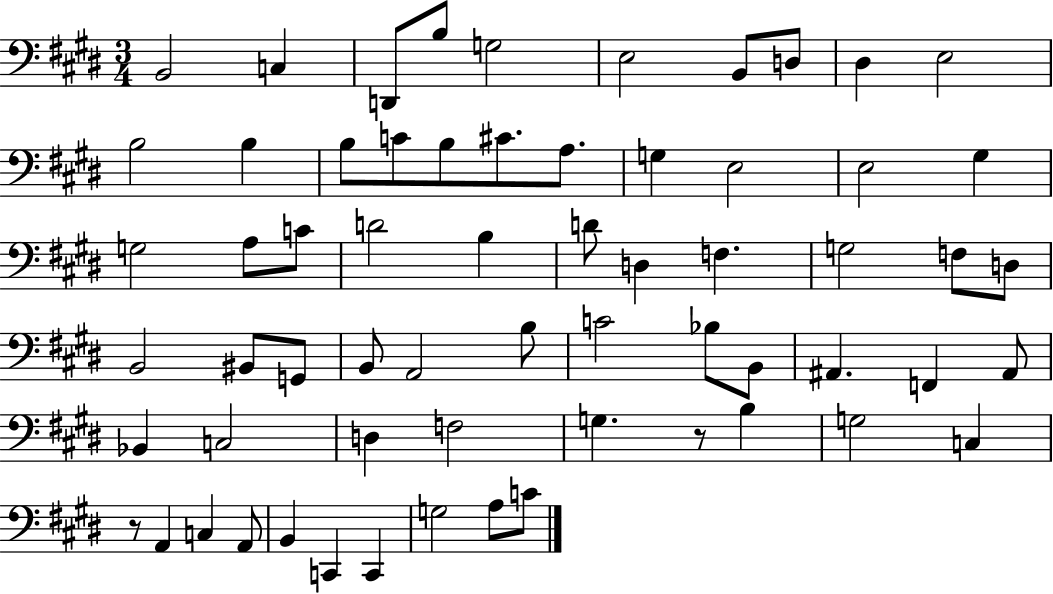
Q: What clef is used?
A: bass